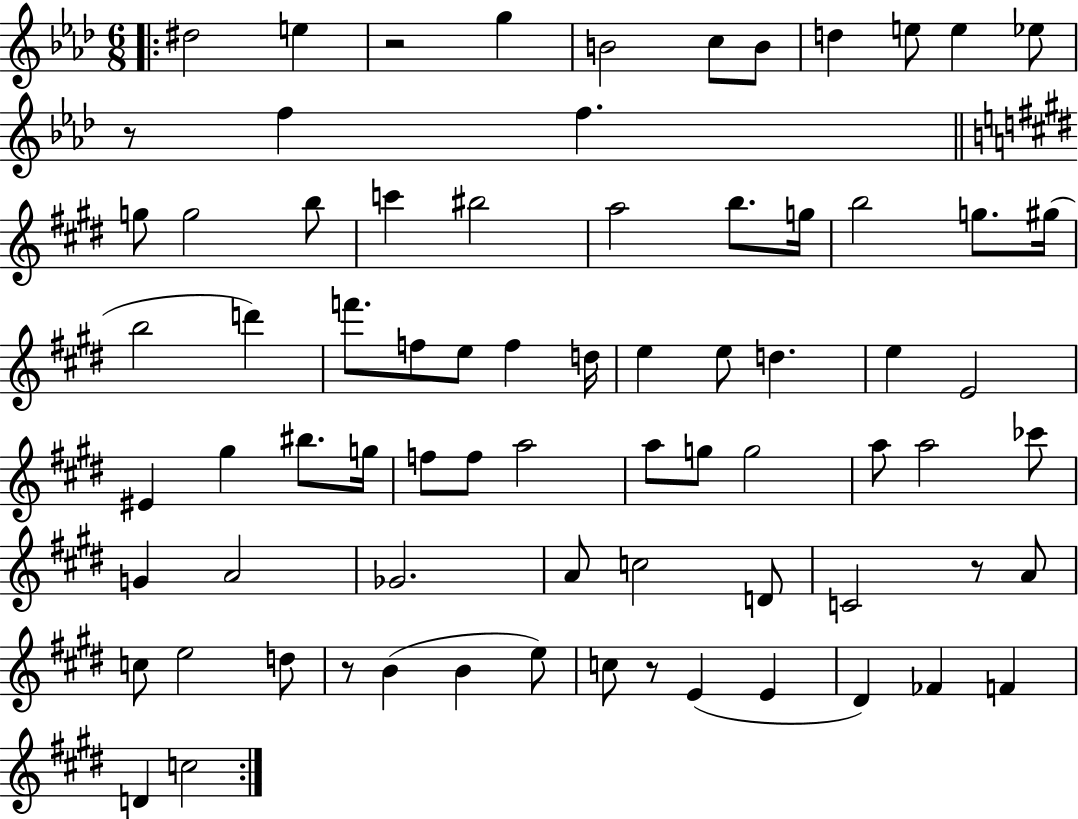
X:1
T:
M:6/8
L:1/8
K:Ab
|: ^d4 =e2 | z4 g2 | =B4 c =B | =d2 =e =e2 _e |
z f2 f3 ||
K:E
=g =g4 b | =c'2 ^b4 | a4 b3/2 =g/2 | b4 =g3/2 (^g/2 |
b4 =d'2) | =f'3/2 =f e =f2 =d/2 | e2 e =d3 | e2 E4 |
^E2 g2 ^b3/2 =g/2 | =f =f a4 | a =g =g4 | a a4 _c' |
=G2 A4 | _G6 | A =c4 =D | =C4 z A |
=c e4 =d | z (B2 B2 e) | =c z (E2 E2 | D2) _F2 =F2 |
=D2 =c4 :|